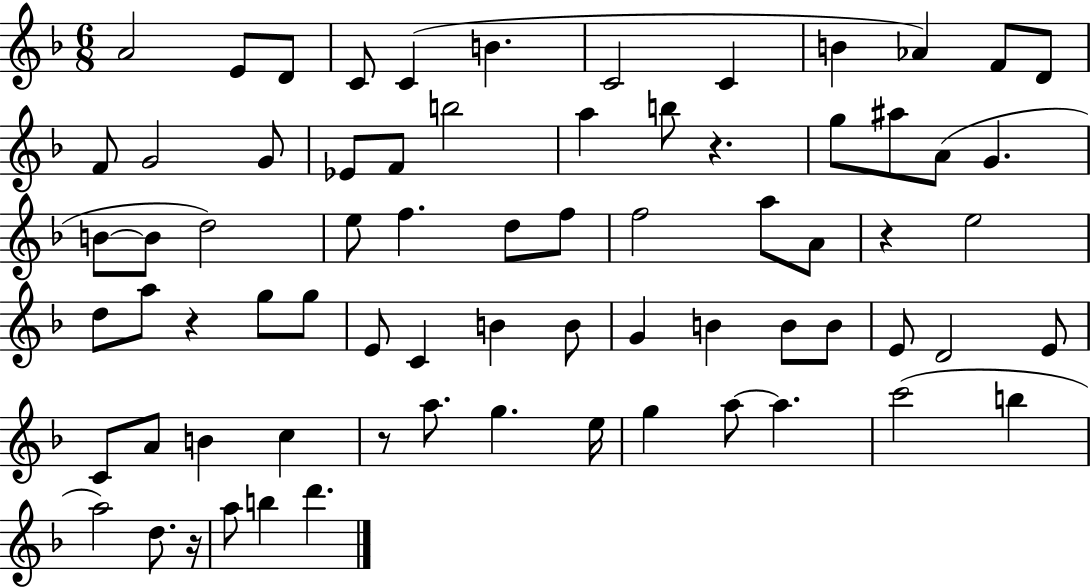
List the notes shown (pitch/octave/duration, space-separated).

A4/h E4/e D4/e C4/e C4/q B4/q. C4/h C4/q B4/q Ab4/q F4/e D4/e F4/e G4/h G4/e Eb4/e F4/e B5/h A5/q B5/e R/q. G5/e A#5/e A4/e G4/q. B4/e B4/e D5/h E5/e F5/q. D5/e F5/e F5/h A5/e A4/e R/q E5/h D5/e A5/e R/q G5/e G5/e E4/e C4/q B4/q B4/e G4/q B4/q B4/e B4/e E4/e D4/h E4/e C4/e A4/e B4/q C5/q R/e A5/e. G5/q. E5/s G5/q A5/e A5/q. C6/h B5/q A5/h D5/e. R/s A5/e B5/q D6/q.